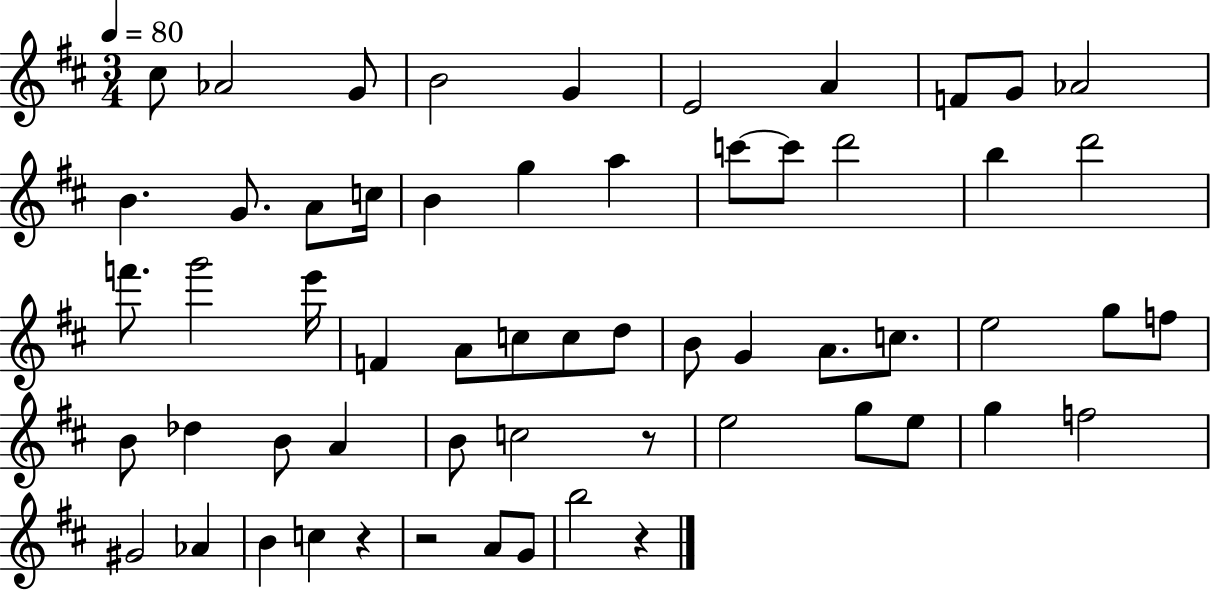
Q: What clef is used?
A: treble